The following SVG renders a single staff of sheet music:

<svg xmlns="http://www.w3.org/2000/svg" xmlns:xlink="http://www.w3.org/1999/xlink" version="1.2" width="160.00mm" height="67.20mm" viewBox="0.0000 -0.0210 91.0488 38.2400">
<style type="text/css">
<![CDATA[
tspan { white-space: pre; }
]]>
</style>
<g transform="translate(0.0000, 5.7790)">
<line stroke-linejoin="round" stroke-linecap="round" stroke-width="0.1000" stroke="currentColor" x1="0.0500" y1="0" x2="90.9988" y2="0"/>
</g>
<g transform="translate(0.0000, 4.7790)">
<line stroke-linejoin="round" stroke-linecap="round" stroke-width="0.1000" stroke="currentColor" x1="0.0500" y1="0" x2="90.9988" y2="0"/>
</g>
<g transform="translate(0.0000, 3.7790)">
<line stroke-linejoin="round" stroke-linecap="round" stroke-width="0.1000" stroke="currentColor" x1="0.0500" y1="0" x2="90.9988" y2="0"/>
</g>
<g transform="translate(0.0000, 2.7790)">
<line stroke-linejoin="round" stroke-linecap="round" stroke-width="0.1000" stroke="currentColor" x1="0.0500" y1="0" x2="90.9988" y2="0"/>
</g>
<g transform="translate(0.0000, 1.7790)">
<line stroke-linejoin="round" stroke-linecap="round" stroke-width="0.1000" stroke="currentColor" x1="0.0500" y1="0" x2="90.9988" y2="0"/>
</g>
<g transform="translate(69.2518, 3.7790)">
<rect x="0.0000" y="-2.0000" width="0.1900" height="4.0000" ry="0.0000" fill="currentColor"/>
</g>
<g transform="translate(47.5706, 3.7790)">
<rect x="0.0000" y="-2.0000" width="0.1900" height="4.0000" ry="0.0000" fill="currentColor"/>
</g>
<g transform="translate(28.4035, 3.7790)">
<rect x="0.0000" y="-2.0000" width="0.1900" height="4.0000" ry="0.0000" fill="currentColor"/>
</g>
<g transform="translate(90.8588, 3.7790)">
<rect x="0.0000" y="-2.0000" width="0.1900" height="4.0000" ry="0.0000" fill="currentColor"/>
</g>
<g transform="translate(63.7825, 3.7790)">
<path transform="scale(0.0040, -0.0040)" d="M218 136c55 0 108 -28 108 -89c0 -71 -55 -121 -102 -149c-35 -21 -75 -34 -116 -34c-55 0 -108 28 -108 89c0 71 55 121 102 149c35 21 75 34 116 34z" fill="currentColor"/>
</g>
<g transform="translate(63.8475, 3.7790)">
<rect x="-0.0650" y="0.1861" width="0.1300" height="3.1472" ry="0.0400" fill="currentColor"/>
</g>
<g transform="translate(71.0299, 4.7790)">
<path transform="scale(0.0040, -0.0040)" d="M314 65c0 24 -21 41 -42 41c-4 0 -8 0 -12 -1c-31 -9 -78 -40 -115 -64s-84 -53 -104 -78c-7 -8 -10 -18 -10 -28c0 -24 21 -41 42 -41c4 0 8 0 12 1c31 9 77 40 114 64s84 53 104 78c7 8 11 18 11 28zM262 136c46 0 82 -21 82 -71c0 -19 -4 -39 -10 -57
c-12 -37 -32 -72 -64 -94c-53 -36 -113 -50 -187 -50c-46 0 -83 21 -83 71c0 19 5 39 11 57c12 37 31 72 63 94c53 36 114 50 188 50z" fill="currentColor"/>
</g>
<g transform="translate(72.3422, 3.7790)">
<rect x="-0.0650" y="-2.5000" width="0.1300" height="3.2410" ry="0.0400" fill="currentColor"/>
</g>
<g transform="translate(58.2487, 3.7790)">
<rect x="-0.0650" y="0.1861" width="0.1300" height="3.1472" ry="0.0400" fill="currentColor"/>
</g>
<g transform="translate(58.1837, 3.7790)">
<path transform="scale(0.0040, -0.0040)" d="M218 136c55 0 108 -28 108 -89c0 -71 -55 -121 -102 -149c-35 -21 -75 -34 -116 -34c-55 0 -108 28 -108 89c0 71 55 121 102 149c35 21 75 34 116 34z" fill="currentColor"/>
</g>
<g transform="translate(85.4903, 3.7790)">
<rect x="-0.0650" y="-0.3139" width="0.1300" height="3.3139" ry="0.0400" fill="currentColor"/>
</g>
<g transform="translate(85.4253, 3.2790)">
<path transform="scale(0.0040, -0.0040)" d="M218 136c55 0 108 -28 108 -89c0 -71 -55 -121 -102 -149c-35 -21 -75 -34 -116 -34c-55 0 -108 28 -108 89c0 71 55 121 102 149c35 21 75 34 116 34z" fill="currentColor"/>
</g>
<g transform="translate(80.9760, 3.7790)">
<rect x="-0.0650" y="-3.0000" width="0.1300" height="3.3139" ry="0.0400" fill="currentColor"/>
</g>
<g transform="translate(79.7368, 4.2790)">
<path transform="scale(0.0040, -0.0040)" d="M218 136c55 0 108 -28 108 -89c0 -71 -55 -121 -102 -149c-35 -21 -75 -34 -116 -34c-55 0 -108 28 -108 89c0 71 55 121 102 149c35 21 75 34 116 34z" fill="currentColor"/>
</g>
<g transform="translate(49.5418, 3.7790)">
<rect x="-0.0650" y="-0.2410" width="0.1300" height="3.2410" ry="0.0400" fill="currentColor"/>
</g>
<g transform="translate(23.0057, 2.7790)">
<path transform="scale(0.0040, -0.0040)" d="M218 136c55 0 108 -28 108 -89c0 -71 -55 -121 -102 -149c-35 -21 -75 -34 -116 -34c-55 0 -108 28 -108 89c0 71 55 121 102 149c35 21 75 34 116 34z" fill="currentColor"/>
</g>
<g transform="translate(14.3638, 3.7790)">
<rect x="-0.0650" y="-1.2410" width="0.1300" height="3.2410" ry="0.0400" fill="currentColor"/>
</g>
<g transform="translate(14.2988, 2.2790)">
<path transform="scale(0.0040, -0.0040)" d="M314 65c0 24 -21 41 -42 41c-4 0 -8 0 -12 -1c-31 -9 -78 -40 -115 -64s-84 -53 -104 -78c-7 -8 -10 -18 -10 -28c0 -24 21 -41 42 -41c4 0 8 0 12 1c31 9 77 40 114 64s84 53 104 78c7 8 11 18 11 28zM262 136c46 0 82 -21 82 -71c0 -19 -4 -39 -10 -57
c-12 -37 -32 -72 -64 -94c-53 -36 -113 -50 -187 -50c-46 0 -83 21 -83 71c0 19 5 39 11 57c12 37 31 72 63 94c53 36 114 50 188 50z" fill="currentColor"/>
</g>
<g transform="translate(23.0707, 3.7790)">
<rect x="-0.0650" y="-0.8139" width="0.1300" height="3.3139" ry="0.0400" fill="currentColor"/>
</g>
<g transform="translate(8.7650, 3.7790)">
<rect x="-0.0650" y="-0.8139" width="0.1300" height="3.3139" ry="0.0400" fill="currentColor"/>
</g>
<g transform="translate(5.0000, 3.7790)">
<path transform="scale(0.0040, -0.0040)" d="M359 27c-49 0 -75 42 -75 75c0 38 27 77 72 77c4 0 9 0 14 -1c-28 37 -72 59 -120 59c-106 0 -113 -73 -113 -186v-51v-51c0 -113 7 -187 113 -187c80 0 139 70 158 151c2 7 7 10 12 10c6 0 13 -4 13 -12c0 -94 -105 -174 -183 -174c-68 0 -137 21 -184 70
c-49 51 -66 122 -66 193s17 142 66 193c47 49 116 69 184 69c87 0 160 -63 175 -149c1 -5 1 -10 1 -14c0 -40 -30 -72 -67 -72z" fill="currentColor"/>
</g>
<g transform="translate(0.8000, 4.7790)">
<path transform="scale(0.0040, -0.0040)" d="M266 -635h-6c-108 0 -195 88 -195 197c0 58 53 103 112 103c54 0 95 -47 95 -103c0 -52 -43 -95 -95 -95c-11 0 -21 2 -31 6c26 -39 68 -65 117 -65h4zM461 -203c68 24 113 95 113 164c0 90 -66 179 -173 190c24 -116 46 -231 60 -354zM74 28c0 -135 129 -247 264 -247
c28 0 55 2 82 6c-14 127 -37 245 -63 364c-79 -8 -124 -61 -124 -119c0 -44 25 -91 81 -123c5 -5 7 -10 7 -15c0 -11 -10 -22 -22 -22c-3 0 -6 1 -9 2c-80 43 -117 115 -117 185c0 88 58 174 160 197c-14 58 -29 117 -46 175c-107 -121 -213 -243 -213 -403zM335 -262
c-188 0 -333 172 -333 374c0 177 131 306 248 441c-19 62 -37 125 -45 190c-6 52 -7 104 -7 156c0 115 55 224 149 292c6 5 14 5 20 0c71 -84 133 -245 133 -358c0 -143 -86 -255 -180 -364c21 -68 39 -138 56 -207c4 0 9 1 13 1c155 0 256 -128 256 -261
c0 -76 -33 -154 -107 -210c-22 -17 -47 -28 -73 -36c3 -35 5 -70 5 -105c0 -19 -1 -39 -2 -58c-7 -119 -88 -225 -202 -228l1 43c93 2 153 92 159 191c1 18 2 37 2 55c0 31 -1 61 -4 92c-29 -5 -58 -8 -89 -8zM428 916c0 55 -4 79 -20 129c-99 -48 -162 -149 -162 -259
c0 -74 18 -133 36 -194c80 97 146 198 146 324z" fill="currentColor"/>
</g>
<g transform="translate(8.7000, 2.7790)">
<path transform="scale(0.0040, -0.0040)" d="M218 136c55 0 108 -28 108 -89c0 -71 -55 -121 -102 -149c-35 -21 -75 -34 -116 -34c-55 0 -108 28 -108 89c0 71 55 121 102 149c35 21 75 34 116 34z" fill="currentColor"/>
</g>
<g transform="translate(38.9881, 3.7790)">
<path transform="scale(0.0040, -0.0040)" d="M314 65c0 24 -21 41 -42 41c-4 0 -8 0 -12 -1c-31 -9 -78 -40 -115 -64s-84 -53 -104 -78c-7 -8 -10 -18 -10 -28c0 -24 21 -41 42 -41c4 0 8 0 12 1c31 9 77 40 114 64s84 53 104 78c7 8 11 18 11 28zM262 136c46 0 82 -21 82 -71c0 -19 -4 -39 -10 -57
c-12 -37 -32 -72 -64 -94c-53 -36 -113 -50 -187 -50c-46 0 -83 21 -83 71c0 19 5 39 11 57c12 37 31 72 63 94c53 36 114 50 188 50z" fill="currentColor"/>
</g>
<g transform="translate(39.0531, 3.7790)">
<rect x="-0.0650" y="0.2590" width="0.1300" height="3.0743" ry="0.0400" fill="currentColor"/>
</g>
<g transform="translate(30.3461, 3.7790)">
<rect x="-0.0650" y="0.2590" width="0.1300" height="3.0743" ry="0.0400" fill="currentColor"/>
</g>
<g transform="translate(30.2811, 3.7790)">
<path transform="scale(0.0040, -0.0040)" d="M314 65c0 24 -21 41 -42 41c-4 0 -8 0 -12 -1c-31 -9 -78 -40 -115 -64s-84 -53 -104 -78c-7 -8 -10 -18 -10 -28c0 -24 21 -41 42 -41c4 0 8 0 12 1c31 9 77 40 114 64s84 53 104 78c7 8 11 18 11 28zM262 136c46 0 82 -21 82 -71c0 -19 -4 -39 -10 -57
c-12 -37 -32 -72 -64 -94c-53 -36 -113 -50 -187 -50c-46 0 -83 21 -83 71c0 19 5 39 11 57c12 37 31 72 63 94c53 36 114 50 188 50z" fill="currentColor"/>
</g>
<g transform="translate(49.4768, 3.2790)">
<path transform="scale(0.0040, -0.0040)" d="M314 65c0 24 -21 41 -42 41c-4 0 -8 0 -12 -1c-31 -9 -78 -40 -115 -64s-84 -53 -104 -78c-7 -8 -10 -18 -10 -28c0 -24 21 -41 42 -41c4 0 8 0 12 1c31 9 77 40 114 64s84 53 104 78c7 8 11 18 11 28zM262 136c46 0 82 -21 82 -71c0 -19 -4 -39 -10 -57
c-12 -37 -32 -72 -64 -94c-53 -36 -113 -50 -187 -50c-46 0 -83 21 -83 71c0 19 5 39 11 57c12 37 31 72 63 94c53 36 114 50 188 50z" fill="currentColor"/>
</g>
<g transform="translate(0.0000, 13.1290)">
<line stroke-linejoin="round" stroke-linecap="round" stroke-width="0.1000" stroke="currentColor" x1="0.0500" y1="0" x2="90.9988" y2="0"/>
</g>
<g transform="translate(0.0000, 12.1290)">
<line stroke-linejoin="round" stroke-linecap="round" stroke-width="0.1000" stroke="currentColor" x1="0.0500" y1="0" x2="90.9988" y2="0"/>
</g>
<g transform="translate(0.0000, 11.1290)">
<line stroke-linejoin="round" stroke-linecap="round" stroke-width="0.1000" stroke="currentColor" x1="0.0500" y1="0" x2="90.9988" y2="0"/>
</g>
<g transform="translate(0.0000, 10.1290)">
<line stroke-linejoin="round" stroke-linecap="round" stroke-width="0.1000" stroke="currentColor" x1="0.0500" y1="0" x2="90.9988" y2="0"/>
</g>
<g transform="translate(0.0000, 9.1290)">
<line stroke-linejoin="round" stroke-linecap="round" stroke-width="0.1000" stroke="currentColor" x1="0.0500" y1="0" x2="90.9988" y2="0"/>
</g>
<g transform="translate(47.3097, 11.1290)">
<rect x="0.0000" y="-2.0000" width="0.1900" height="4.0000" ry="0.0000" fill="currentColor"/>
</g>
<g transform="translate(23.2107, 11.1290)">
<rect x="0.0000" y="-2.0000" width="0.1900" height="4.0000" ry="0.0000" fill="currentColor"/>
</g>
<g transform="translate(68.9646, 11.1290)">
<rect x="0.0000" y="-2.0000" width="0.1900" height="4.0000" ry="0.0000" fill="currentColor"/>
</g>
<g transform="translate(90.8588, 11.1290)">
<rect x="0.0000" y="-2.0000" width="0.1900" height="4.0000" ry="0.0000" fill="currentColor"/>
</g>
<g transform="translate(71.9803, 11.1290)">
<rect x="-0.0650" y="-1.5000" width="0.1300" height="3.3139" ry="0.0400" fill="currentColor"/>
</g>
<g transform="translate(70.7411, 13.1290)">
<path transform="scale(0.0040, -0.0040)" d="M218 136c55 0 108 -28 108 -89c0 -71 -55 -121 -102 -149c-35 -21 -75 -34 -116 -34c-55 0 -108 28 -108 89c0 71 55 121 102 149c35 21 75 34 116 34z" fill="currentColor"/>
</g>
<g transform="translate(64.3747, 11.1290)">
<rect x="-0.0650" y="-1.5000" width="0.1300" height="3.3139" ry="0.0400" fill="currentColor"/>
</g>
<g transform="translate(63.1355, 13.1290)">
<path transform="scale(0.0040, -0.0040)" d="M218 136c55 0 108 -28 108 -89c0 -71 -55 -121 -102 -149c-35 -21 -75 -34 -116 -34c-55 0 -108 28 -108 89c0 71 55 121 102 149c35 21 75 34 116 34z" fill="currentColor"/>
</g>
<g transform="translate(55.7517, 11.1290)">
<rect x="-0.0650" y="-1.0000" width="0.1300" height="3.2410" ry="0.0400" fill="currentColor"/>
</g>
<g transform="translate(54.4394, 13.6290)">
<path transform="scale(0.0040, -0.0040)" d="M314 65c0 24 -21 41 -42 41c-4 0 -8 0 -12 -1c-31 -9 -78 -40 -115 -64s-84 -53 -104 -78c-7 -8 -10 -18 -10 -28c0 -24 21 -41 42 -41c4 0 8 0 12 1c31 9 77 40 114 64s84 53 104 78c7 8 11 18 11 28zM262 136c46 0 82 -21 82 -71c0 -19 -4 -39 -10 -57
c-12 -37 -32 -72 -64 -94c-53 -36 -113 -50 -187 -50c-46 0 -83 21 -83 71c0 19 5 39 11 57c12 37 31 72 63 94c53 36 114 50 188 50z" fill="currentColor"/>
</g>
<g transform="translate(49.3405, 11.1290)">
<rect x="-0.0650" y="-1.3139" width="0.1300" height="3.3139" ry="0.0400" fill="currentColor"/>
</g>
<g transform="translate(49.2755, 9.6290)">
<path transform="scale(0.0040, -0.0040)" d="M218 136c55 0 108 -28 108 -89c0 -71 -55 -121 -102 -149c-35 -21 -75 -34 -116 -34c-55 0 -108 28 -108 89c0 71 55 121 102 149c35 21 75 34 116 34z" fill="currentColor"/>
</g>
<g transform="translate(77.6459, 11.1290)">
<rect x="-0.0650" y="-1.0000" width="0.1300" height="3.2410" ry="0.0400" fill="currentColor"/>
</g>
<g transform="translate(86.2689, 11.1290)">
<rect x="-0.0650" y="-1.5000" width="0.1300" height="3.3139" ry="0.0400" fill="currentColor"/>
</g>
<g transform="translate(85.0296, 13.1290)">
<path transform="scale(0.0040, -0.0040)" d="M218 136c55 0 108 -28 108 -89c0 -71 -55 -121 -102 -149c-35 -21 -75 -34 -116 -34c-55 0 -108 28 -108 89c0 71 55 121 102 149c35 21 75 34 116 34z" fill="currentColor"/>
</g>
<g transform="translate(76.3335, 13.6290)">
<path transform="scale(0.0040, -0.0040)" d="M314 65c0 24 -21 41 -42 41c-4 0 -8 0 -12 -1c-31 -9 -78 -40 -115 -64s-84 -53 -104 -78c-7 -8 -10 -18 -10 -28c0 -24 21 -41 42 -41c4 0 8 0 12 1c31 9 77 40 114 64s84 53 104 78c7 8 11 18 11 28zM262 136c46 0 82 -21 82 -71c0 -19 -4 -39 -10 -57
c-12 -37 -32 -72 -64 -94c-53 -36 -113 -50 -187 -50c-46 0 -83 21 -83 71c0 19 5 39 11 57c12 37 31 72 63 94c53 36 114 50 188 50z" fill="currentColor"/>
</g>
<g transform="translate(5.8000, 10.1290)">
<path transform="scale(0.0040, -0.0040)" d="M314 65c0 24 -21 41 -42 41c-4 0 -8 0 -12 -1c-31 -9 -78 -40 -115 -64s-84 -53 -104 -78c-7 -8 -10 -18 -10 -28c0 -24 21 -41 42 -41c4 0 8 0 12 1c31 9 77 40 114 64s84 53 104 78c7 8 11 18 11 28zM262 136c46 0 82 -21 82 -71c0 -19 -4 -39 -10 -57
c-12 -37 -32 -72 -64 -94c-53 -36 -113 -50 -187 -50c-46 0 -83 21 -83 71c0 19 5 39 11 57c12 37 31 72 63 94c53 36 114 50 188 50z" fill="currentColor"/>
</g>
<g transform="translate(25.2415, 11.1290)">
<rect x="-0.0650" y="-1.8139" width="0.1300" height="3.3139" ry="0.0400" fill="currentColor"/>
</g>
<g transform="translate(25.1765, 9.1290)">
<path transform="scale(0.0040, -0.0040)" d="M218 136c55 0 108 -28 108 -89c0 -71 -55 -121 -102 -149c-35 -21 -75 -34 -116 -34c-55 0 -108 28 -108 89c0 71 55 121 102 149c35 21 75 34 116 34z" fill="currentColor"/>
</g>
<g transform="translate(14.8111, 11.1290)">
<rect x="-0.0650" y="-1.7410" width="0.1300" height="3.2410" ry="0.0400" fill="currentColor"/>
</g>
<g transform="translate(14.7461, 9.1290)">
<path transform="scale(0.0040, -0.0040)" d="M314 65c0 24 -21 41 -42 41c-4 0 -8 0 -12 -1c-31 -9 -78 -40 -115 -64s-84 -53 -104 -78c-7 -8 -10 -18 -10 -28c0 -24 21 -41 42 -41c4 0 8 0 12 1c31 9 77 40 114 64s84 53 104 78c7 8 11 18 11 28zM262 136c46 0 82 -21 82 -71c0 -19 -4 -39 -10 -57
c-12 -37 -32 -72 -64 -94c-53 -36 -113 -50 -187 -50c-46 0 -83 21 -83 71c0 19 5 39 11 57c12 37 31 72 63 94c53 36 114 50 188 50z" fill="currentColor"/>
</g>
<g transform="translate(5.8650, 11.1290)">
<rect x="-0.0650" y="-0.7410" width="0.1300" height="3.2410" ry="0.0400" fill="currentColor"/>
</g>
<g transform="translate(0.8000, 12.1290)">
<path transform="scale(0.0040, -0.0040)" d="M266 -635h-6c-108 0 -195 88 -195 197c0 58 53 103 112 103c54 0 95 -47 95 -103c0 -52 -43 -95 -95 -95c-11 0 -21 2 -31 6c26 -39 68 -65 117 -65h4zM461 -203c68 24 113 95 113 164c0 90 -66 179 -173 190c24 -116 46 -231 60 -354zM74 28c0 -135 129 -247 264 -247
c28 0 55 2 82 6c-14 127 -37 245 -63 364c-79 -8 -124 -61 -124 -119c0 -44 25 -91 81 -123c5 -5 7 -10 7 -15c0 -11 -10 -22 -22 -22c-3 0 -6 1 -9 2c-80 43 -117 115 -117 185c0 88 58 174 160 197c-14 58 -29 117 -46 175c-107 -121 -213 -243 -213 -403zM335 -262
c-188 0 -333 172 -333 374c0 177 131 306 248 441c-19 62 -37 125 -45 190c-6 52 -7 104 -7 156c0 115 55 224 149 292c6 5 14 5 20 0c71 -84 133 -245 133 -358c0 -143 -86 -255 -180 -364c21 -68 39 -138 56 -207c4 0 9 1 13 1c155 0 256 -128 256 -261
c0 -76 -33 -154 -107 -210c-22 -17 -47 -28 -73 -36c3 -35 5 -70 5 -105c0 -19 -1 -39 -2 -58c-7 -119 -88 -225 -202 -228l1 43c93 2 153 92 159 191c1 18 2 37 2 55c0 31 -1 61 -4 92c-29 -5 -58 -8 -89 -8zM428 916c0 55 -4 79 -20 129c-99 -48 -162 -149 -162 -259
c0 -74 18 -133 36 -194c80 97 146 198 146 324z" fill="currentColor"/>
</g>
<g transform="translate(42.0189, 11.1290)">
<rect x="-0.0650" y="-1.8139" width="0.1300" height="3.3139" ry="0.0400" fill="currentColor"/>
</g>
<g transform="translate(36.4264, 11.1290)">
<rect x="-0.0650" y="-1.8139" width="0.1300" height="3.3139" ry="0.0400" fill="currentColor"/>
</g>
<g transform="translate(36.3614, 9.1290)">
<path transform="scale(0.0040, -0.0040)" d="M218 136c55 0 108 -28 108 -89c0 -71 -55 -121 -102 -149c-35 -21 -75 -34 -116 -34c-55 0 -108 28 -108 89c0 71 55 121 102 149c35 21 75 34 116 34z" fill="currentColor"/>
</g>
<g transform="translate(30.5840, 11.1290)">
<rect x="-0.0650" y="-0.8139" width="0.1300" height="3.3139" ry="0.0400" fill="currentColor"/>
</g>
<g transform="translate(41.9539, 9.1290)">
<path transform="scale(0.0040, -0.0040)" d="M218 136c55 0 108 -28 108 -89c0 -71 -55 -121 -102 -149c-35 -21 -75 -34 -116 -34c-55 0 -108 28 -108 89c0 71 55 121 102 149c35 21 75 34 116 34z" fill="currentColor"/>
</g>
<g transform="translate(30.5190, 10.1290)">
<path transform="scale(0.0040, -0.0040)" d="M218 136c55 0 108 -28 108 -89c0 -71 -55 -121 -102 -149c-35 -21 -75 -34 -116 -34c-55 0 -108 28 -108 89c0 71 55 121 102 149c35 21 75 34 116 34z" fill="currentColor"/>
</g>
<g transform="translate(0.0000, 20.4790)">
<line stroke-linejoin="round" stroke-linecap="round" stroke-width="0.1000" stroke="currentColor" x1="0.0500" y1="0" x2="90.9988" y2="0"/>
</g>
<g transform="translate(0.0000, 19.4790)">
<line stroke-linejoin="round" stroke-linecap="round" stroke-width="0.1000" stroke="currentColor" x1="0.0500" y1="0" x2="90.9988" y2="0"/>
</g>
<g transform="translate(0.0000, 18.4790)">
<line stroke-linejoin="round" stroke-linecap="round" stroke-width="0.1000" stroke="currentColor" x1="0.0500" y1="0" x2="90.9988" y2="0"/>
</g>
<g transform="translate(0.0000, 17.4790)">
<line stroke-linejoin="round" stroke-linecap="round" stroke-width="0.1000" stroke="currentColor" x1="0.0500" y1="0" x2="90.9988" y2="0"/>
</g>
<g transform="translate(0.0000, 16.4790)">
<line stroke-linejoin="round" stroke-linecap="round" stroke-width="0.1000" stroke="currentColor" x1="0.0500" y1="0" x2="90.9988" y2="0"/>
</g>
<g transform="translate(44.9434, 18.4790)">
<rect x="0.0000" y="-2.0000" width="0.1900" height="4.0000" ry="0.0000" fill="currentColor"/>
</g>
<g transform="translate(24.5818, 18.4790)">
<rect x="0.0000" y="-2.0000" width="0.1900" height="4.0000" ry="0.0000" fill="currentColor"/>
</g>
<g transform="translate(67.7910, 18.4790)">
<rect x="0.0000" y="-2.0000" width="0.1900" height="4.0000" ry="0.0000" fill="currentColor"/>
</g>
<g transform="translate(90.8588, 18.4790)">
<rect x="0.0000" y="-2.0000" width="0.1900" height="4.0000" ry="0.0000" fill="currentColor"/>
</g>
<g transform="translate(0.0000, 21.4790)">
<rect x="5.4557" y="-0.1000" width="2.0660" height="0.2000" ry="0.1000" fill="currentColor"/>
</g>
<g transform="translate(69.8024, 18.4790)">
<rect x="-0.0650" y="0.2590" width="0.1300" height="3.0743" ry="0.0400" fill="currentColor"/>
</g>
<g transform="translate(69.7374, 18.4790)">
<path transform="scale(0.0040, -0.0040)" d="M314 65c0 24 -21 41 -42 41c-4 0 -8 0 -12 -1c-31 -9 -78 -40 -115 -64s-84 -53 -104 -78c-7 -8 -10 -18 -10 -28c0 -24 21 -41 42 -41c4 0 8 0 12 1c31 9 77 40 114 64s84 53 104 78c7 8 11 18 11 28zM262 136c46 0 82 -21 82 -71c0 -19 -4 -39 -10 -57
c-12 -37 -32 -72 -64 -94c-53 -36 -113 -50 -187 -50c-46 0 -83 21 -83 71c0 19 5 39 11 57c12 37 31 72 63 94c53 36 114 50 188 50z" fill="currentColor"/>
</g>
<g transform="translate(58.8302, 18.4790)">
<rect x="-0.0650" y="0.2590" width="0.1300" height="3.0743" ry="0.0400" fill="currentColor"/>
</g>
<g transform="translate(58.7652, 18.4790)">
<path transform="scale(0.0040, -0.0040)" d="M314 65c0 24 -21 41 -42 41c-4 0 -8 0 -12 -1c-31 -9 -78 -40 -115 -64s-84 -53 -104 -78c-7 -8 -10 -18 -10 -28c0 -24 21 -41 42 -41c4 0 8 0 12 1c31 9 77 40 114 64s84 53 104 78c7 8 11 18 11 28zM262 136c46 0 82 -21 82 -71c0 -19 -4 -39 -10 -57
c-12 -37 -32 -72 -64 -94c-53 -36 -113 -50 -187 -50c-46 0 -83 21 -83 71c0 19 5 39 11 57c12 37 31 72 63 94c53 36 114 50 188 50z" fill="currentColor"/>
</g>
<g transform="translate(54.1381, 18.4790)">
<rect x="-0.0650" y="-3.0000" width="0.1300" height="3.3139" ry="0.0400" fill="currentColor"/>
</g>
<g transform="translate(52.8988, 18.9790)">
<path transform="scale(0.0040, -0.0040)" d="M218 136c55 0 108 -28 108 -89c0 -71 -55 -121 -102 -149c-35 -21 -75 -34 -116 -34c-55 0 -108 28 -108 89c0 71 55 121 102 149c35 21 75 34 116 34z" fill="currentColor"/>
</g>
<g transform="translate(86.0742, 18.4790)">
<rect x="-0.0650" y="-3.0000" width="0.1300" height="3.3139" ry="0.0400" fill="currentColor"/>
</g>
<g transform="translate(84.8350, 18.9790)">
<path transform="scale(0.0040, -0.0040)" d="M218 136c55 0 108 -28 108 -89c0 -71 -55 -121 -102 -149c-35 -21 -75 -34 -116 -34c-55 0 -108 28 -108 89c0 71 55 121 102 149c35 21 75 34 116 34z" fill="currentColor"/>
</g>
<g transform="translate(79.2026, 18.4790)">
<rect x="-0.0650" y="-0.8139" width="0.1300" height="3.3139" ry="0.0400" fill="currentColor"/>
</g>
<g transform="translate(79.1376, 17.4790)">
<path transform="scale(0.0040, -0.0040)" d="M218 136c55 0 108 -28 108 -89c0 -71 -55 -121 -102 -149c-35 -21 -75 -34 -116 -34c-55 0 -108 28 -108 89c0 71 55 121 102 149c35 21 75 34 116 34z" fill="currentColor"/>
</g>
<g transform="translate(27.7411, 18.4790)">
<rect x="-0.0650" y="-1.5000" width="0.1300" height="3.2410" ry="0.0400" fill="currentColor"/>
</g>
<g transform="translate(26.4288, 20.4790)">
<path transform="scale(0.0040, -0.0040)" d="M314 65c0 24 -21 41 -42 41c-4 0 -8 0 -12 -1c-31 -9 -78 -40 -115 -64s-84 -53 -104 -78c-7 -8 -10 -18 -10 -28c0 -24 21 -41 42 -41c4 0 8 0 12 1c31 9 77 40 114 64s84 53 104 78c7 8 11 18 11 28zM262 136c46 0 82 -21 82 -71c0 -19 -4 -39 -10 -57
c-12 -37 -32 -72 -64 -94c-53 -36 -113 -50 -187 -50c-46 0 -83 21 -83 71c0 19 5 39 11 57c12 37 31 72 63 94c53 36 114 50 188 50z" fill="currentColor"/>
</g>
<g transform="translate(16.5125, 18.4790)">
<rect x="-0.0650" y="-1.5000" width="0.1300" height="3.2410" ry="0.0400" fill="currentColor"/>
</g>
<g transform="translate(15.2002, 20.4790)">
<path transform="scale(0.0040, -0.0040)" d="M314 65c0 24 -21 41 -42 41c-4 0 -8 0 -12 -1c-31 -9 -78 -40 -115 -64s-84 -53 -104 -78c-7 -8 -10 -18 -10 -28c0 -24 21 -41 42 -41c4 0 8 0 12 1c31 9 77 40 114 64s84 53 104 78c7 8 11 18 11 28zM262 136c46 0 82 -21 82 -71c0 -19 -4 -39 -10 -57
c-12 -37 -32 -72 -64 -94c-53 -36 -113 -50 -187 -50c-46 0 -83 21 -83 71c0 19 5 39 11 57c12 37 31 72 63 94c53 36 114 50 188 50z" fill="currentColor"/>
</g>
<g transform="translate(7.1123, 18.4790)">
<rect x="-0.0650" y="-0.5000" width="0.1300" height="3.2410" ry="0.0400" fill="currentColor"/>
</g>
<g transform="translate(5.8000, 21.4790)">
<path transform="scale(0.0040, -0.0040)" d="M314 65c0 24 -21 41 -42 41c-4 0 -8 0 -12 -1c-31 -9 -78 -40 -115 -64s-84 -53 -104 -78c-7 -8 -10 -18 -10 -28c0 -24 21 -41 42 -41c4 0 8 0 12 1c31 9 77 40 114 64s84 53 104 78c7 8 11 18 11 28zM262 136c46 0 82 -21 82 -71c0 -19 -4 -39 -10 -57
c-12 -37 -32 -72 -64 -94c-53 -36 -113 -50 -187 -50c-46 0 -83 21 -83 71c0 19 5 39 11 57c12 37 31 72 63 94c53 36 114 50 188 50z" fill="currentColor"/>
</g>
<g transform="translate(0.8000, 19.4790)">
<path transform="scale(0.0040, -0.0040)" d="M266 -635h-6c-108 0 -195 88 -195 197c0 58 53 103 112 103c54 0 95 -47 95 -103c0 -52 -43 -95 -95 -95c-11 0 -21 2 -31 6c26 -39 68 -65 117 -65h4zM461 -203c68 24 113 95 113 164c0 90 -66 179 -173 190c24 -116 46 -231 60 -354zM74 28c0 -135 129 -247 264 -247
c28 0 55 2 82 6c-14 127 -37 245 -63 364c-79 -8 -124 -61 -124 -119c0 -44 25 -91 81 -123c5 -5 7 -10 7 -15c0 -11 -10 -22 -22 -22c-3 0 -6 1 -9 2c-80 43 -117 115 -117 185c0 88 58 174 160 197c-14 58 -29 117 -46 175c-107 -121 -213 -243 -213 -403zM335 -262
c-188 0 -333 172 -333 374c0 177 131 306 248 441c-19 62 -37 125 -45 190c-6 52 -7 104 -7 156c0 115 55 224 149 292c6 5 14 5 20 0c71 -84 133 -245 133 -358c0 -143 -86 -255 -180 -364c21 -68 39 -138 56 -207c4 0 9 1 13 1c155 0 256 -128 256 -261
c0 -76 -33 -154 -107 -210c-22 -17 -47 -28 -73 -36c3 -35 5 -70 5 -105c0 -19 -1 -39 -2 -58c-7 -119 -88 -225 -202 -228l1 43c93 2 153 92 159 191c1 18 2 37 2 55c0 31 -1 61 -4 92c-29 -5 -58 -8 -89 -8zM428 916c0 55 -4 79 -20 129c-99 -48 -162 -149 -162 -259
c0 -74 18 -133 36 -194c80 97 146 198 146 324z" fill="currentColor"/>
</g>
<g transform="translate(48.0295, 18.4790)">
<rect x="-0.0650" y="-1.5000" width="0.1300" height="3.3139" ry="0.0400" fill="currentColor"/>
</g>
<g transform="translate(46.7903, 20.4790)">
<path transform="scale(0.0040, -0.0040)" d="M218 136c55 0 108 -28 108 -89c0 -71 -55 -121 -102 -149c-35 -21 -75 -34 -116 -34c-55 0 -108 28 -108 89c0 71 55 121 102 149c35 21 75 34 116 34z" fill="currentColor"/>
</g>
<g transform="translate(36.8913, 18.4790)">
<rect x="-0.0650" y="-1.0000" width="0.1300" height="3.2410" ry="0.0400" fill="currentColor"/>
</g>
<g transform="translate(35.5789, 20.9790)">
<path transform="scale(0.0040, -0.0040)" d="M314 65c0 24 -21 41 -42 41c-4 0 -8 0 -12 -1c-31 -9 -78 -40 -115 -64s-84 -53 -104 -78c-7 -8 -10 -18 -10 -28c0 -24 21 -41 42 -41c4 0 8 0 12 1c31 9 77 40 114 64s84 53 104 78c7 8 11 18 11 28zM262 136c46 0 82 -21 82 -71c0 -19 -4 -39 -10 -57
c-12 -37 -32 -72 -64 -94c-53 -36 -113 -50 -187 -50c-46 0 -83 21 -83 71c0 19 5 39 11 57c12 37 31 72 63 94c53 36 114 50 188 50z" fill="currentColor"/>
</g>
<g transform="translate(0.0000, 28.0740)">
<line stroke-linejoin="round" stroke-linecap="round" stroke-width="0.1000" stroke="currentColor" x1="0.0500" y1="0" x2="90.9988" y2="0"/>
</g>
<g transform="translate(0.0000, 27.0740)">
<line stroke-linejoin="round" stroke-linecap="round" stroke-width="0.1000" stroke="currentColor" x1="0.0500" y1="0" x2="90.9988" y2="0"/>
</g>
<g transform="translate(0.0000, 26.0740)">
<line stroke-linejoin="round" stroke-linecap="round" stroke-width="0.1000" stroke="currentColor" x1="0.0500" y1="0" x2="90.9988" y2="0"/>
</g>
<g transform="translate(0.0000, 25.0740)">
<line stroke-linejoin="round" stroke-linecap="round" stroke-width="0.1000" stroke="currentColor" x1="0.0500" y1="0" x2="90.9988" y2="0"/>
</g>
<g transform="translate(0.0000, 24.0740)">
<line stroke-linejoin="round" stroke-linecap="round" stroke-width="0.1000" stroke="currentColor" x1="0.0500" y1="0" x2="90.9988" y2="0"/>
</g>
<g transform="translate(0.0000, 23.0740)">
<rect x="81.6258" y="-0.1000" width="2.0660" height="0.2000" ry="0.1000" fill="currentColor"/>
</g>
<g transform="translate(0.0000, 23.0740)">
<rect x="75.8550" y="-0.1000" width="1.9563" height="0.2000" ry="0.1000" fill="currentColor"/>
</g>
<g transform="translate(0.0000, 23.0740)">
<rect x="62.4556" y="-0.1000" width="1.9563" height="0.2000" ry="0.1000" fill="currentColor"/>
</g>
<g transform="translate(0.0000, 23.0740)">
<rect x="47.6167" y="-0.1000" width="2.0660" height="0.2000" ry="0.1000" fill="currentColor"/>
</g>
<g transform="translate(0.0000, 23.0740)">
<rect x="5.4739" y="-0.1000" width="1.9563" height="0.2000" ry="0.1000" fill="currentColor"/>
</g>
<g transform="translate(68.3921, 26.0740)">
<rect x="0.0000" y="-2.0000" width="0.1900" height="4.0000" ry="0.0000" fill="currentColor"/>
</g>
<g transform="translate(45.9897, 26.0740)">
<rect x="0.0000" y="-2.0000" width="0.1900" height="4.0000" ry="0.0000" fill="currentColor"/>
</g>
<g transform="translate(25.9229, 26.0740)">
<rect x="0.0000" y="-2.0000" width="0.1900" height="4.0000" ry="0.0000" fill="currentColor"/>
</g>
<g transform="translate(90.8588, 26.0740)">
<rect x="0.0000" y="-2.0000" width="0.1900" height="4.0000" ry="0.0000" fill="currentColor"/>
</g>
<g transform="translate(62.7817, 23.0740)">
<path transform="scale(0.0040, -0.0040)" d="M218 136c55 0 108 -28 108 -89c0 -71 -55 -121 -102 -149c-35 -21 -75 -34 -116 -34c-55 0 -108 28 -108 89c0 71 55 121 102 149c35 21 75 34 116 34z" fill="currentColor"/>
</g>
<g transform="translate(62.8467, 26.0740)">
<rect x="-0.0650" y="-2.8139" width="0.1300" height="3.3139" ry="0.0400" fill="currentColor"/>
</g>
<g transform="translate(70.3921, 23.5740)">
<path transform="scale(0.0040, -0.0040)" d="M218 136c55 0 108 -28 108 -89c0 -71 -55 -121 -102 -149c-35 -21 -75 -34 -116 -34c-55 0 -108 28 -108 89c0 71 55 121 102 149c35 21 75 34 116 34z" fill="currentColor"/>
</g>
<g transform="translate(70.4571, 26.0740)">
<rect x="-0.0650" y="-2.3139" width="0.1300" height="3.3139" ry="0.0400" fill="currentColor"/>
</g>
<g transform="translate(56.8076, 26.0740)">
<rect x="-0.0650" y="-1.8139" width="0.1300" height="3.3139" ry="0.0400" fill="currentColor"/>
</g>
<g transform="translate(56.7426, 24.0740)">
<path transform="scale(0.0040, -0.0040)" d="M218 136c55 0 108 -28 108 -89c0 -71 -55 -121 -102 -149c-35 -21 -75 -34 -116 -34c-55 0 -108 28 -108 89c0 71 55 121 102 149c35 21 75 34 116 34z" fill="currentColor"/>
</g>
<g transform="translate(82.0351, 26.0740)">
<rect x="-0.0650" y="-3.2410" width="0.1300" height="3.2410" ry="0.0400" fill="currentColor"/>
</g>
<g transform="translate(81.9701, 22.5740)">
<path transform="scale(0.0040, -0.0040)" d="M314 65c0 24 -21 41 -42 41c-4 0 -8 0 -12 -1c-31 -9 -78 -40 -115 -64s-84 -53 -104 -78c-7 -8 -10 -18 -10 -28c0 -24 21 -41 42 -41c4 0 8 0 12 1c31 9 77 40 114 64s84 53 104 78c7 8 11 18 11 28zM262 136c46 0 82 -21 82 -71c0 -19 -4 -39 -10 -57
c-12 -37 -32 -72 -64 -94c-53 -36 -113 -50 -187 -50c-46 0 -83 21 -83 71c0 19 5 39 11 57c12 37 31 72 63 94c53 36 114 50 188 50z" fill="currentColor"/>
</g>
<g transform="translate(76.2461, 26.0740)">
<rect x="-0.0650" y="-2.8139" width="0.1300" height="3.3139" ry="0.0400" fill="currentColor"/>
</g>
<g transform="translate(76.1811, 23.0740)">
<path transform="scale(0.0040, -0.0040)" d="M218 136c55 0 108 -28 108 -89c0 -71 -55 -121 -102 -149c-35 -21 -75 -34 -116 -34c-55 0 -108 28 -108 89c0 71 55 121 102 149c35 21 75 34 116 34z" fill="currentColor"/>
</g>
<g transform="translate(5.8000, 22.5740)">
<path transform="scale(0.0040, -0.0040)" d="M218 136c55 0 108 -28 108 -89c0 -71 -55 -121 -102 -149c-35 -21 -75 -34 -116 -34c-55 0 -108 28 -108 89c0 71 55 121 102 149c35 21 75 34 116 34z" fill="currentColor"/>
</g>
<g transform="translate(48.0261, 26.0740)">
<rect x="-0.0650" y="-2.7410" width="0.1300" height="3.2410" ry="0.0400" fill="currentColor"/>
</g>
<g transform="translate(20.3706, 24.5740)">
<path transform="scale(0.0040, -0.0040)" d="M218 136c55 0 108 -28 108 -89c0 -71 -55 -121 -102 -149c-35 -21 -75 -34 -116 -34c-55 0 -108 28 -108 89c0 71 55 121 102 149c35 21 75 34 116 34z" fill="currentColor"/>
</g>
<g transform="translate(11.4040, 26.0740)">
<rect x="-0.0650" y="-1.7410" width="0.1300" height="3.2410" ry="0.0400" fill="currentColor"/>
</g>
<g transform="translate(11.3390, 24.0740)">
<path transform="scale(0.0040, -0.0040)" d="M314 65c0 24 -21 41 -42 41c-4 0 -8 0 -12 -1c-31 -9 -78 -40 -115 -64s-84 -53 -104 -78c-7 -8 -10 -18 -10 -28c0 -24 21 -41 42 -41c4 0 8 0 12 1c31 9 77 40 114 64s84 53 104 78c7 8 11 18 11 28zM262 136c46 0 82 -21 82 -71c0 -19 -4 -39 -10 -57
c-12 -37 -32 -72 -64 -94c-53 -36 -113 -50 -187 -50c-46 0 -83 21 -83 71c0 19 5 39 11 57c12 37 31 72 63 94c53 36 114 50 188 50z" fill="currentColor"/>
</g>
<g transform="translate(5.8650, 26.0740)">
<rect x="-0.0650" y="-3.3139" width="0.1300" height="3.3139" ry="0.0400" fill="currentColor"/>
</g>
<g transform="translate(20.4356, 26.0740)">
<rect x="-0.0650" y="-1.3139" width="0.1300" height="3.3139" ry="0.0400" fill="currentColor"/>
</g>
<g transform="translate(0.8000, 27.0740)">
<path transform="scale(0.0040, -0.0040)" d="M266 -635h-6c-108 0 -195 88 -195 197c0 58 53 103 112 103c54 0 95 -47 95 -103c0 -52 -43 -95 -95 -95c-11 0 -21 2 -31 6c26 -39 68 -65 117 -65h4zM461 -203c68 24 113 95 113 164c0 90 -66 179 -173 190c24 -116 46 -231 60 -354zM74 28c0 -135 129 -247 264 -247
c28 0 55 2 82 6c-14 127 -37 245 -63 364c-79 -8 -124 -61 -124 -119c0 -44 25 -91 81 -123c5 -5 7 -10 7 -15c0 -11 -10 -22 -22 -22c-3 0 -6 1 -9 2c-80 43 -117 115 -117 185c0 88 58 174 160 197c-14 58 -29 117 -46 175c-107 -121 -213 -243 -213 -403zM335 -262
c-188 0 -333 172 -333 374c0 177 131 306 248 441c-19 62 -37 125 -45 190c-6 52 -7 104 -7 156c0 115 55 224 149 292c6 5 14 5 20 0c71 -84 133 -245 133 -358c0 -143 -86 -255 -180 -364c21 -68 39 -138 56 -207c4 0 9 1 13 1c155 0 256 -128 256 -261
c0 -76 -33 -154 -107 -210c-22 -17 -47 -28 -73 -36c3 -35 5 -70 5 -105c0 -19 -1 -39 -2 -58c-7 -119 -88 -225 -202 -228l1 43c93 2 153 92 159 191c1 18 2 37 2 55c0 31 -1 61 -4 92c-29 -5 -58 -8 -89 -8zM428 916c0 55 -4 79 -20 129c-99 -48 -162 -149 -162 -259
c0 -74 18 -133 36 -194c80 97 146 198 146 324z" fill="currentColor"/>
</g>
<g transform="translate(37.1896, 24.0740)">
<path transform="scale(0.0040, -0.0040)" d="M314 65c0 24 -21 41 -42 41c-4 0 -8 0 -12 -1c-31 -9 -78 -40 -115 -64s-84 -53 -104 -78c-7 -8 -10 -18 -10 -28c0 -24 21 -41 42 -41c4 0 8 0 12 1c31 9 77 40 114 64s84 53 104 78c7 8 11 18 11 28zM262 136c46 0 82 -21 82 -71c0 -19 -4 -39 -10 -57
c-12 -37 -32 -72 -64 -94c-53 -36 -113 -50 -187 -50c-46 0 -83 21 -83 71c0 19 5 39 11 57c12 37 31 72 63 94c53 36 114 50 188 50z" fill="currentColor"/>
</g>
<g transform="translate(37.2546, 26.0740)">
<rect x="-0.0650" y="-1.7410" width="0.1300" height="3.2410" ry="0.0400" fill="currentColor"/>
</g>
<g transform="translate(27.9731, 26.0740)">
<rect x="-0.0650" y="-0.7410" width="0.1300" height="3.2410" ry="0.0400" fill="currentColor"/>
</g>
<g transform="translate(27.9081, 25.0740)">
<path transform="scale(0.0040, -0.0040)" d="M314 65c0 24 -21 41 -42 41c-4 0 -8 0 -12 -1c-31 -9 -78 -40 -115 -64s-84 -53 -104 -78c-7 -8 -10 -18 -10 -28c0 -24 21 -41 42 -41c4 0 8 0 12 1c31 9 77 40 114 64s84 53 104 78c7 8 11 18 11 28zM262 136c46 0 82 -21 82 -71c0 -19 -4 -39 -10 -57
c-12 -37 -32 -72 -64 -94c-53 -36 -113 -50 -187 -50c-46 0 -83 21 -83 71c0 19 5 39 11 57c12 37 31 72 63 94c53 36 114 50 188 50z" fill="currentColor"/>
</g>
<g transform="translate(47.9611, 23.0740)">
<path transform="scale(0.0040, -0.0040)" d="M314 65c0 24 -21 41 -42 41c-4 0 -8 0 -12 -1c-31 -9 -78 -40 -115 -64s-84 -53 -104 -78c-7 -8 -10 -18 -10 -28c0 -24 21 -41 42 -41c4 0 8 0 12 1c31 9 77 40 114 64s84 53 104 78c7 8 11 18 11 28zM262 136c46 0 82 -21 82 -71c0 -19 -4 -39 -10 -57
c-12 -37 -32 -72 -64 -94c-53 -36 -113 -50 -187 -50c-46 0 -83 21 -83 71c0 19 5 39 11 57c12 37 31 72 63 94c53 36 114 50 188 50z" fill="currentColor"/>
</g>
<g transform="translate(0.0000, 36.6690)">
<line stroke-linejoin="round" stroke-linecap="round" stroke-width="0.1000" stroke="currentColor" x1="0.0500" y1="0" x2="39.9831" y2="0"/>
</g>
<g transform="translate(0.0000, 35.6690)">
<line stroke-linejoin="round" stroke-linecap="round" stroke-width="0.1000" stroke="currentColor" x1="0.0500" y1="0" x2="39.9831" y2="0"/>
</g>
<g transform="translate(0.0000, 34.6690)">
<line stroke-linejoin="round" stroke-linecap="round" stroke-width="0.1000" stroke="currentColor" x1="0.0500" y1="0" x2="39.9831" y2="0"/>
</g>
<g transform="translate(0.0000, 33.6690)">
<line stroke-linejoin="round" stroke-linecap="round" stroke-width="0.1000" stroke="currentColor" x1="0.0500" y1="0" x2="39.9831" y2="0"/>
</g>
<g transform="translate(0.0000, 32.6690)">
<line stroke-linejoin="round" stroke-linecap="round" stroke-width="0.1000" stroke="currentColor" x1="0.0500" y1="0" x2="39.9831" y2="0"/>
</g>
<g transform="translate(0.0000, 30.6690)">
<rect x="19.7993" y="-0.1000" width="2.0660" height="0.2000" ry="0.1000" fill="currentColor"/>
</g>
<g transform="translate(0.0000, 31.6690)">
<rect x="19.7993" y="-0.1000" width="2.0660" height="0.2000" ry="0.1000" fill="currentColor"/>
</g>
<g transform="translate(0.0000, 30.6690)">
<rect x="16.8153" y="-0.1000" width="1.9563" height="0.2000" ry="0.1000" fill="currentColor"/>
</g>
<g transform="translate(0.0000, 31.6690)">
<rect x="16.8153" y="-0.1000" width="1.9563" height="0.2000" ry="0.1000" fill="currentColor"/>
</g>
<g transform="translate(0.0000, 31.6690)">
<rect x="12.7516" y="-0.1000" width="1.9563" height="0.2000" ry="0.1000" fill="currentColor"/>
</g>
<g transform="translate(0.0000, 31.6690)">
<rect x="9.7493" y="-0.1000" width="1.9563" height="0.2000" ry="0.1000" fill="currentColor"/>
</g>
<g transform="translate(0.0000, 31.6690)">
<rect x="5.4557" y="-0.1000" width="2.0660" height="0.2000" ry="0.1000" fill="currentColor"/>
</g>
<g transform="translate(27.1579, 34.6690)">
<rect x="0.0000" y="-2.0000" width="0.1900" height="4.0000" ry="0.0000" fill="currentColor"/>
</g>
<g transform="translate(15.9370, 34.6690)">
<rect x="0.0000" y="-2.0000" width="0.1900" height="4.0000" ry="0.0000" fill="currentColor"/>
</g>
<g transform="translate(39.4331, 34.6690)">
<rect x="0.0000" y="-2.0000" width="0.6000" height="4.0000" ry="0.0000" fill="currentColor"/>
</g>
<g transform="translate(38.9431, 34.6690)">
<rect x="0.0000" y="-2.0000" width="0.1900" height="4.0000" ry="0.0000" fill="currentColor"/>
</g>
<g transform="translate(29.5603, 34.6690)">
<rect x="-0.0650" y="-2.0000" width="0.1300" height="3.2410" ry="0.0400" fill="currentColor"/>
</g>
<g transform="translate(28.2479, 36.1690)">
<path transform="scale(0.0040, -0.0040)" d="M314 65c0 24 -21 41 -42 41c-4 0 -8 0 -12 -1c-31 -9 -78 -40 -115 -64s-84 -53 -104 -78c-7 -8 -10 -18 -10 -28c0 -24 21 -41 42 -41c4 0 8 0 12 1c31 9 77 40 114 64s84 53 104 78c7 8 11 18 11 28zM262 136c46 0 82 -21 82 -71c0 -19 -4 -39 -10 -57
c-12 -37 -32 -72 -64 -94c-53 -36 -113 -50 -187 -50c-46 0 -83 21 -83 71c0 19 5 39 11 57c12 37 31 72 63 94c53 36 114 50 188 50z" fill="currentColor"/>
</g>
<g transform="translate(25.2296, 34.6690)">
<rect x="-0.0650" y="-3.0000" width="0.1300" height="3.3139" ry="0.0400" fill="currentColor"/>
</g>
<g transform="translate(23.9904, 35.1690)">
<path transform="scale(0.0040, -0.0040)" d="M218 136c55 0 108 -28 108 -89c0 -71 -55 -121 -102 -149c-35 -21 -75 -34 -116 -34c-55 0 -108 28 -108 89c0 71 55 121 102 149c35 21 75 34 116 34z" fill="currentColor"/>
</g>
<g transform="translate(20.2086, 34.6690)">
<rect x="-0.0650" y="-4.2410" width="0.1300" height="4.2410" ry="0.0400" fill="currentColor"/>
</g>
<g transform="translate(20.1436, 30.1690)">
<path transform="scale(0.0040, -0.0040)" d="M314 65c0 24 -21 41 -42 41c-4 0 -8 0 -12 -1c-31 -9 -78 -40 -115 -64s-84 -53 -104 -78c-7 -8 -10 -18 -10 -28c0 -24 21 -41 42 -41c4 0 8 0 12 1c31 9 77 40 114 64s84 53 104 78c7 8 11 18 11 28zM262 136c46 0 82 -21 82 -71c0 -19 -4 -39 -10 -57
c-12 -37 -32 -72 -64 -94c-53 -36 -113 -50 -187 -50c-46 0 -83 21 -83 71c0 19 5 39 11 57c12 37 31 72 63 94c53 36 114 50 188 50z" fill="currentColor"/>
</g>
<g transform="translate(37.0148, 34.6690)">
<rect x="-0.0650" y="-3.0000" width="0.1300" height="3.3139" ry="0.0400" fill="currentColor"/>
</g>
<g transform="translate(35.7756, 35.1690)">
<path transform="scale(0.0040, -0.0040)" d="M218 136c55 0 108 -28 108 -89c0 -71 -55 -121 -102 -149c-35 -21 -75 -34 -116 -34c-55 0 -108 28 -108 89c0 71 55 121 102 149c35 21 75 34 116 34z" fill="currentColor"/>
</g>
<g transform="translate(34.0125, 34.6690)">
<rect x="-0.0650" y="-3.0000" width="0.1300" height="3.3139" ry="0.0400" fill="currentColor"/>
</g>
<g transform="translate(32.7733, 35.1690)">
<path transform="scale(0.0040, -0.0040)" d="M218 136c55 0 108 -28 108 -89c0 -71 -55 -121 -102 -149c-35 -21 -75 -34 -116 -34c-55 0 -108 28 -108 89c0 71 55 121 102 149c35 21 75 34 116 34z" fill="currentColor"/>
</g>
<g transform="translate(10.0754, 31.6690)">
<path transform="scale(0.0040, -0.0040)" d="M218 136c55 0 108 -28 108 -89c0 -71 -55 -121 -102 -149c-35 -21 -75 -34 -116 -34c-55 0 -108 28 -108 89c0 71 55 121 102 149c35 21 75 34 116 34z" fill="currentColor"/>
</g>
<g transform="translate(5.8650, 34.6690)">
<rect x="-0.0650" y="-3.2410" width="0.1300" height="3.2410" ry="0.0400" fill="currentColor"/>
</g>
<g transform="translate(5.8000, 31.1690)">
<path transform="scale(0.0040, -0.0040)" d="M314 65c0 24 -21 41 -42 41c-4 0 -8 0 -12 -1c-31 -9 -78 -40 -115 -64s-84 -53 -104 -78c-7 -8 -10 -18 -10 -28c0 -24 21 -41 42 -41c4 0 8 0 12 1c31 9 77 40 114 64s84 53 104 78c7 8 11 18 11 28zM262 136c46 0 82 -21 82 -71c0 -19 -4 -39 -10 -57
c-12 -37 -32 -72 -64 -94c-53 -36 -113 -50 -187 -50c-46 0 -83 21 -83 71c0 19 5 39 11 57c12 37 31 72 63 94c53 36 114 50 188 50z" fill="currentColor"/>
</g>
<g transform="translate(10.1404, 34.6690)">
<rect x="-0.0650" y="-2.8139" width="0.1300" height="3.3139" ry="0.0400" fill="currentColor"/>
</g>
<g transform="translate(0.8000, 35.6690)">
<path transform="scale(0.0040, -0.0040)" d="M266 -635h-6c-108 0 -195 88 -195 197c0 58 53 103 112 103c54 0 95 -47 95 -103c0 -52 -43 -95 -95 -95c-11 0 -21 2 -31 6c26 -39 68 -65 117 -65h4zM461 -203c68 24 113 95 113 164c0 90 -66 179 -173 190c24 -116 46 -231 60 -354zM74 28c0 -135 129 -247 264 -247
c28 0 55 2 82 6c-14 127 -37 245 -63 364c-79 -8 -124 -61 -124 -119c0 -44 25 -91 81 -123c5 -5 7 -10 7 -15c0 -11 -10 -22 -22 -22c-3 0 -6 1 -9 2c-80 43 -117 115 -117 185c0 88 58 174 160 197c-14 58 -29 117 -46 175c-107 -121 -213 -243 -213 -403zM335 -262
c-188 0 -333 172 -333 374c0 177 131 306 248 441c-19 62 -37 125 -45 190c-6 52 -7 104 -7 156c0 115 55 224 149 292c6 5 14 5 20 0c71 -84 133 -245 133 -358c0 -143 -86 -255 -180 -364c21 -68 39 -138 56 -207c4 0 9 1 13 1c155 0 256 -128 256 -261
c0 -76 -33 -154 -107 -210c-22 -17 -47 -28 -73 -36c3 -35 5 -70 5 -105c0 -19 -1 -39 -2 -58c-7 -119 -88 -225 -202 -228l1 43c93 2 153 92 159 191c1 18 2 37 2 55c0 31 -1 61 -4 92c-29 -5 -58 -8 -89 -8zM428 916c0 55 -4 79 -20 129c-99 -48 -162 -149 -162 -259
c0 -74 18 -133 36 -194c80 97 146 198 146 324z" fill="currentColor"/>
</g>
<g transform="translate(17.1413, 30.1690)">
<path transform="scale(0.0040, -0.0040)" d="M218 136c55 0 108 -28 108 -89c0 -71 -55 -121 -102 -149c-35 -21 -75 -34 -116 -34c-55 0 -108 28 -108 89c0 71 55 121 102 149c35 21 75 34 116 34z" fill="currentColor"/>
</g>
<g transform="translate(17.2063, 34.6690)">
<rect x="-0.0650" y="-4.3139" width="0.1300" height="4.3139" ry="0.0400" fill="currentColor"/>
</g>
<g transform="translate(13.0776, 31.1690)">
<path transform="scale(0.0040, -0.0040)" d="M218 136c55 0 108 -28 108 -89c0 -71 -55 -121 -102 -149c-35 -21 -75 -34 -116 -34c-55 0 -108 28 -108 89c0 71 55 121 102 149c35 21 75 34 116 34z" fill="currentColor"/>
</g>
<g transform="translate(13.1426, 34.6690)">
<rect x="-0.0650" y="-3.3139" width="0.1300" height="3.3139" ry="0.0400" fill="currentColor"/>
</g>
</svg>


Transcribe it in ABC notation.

X:1
T:
M:C
L:1/8
K:C
d2 e4 d2 | B4 B4 | c4 B2 B2 | G4 A2 c2 |
d4 f4 | f2 d2 f2 f2 | e2 D4 E2 | E2 D4 E2 |
C4 E4 | E4 D4 | E2 A2 B4 | B4 d2 A2 |
b2 f4 e2 | d4 f4 | a4 f2 a2 | g2 a2 b4 |
b4 a2 b2 | d'2 d'4 A2 | F4 A2 A2 |]